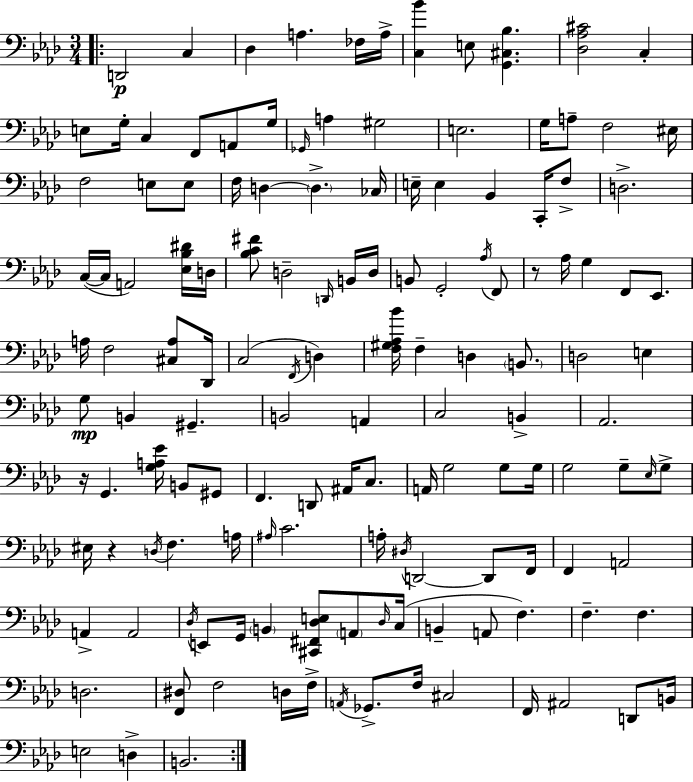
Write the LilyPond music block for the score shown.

{
  \clef bass
  \numericTimeSignature
  \time 3/4
  \key f \minor
  \repeat volta 2 { \bar ".|:" d,2\p c4 | des4 a4. fes16 a16-> | <c bes'>4 e8 <g, cis bes>4. | <des aes cis'>2 c4-. | \break e8 g16-. c4 f,8 a,8 g16 | \grace { ges,16 } a4 gis2 | e2. | g16 a8-- f2 eis16 | \break f2 e8 e8 | f16 d4~ \parenthesize d4.-> ces16 | e16-- e4 bes,4 c,16-. f8-> | d2.-> | \break c16~( c16 a,2) <ees bes dis'>16 d16 | <bes c' fis'>8 d2-- \grace { d,16 } b,16 d16 | b,8 g,2-. \acciaccatura { aes16 } f,8 | r8 aes16 g4 f,8 ees,8. | \break a16 f2 <cis a>8 des,16 | c2( \acciaccatura { f,16 } d4) | <f gis aes bes'>16 f4-- d4 \parenthesize b,8. | d2 e4 | \break g8\mp b,4 gis,4.-- | b,2 a,4 | c2 b,4-> | aes,2. | \break r16 g,4. <g a ees'>16 b,8 gis,8 | f,4. d,8 ais,16 c8. | a,16 g2 g8 g16 | g2 g8-- \grace { ees16 } g8-> | \break eis16 r4 \acciaccatura { d16 } f4. a16 | \grace { ais16 } c'2. | a16-. \acciaccatura { dis16 } d,2~ d,8 f,16 | f,4 a,2 | \break a,4-> a,2 | \acciaccatura { des16 } e,8 g,16 \parenthesize b,4 <cis, fis, des e>8 \parenthesize a,8 \grace { des16 }( c16 | b,4-- a,8 f4.) | f4.-- f4. | \break d2. | <f, dis>8 f2 d16 f16-> | \acciaccatura { a,16 } ges,8.-> f16 cis2 | f,16 ais,2 d,8 b,16 | \break e2 d4-> | b,2. | }
}